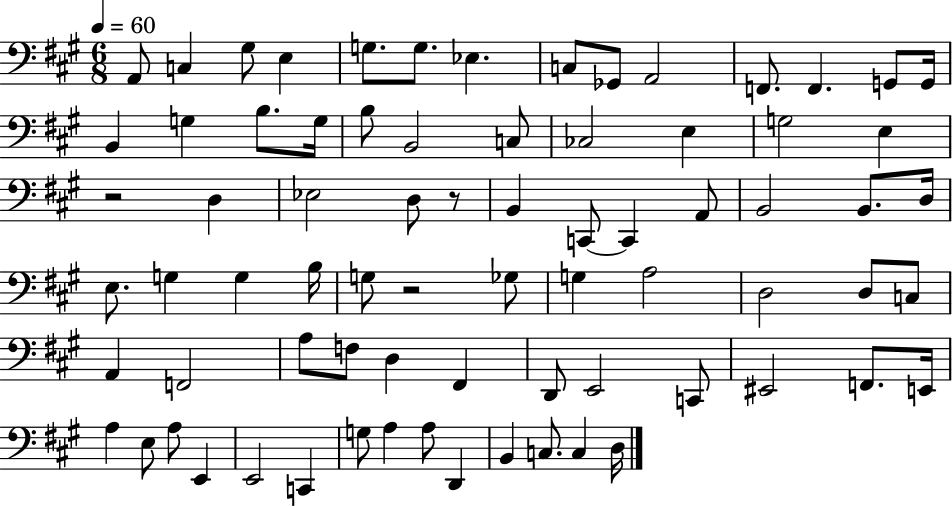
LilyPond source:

{
  \clef bass
  \numericTimeSignature
  \time 6/8
  \key a \major
  \tempo 4 = 60
  a,8 c4 gis8 e4 | g8. g8. ees4. | c8 ges,8 a,2 | f,8. f,4. g,8 g,16 | \break b,4 g4 b8. g16 | b8 b,2 c8 | ces2 e4 | g2 e4 | \break r2 d4 | ees2 d8 r8 | b,4 c,8~ c,4 a,8 | b,2 b,8. d16 | \break e8. g4 g4 b16 | g8 r2 ges8 | g4 a2 | d2 d8 c8 | \break a,4 f,2 | a8 f8 d4 fis,4 | d,8 e,2 c,8 | eis,2 f,8. e,16 | \break a4 e8 a8 e,4 | e,2 c,4 | g8 a4 a8 d,4 | b,4 c8. c4 d16 | \break \bar "|."
}